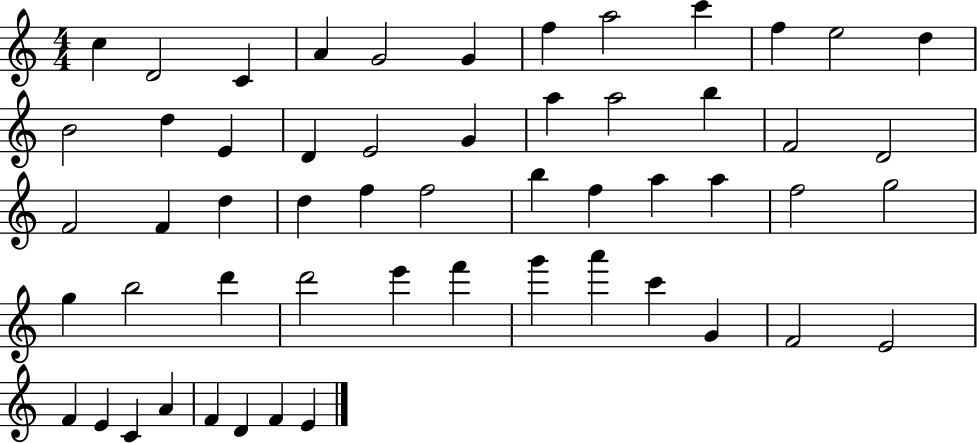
{
  \clef treble
  \numericTimeSignature
  \time 4/4
  \key c \major
  c''4 d'2 c'4 | a'4 g'2 g'4 | f''4 a''2 c'''4 | f''4 e''2 d''4 | \break b'2 d''4 e'4 | d'4 e'2 g'4 | a''4 a''2 b''4 | f'2 d'2 | \break f'2 f'4 d''4 | d''4 f''4 f''2 | b''4 f''4 a''4 a''4 | f''2 g''2 | \break g''4 b''2 d'''4 | d'''2 e'''4 f'''4 | g'''4 a'''4 c'''4 g'4 | f'2 e'2 | \break f'4 e'4 c'4 a'4 | f'4 d'4 f'4 e'4 | \bar "|."
}